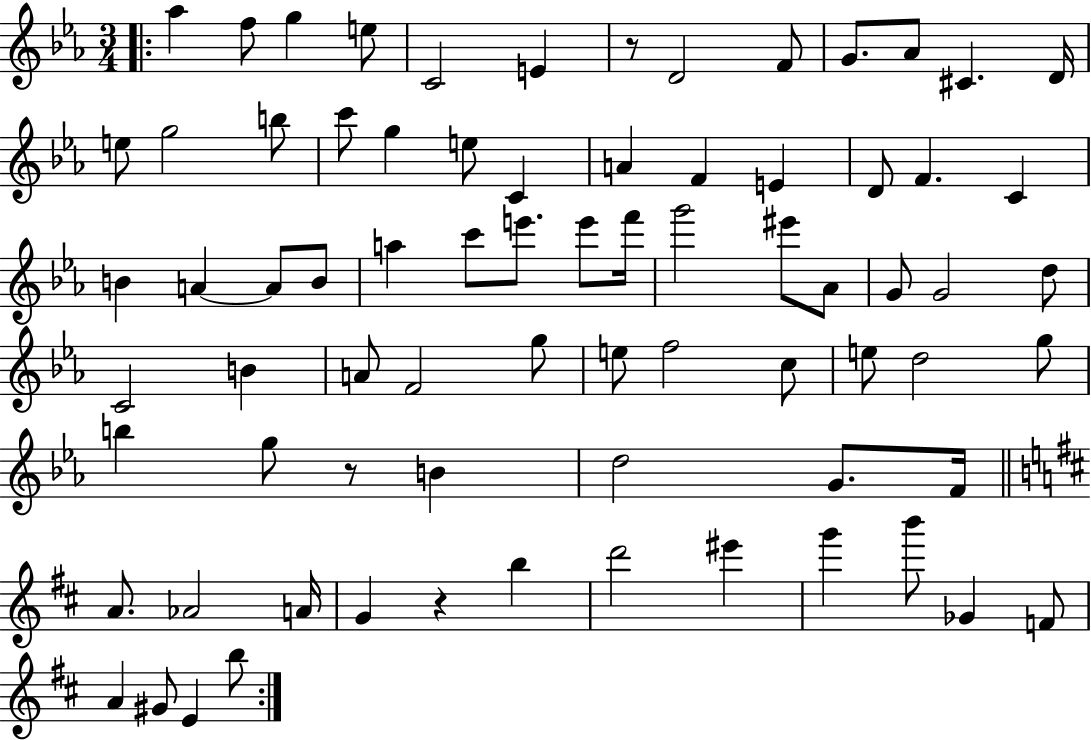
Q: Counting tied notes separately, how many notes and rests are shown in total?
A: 75